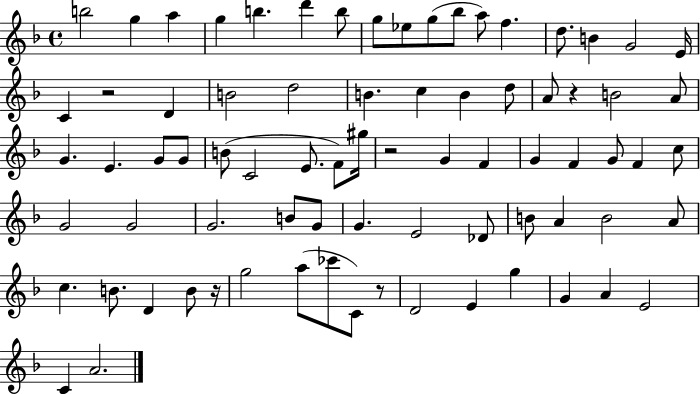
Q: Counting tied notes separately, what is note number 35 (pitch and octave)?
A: E4